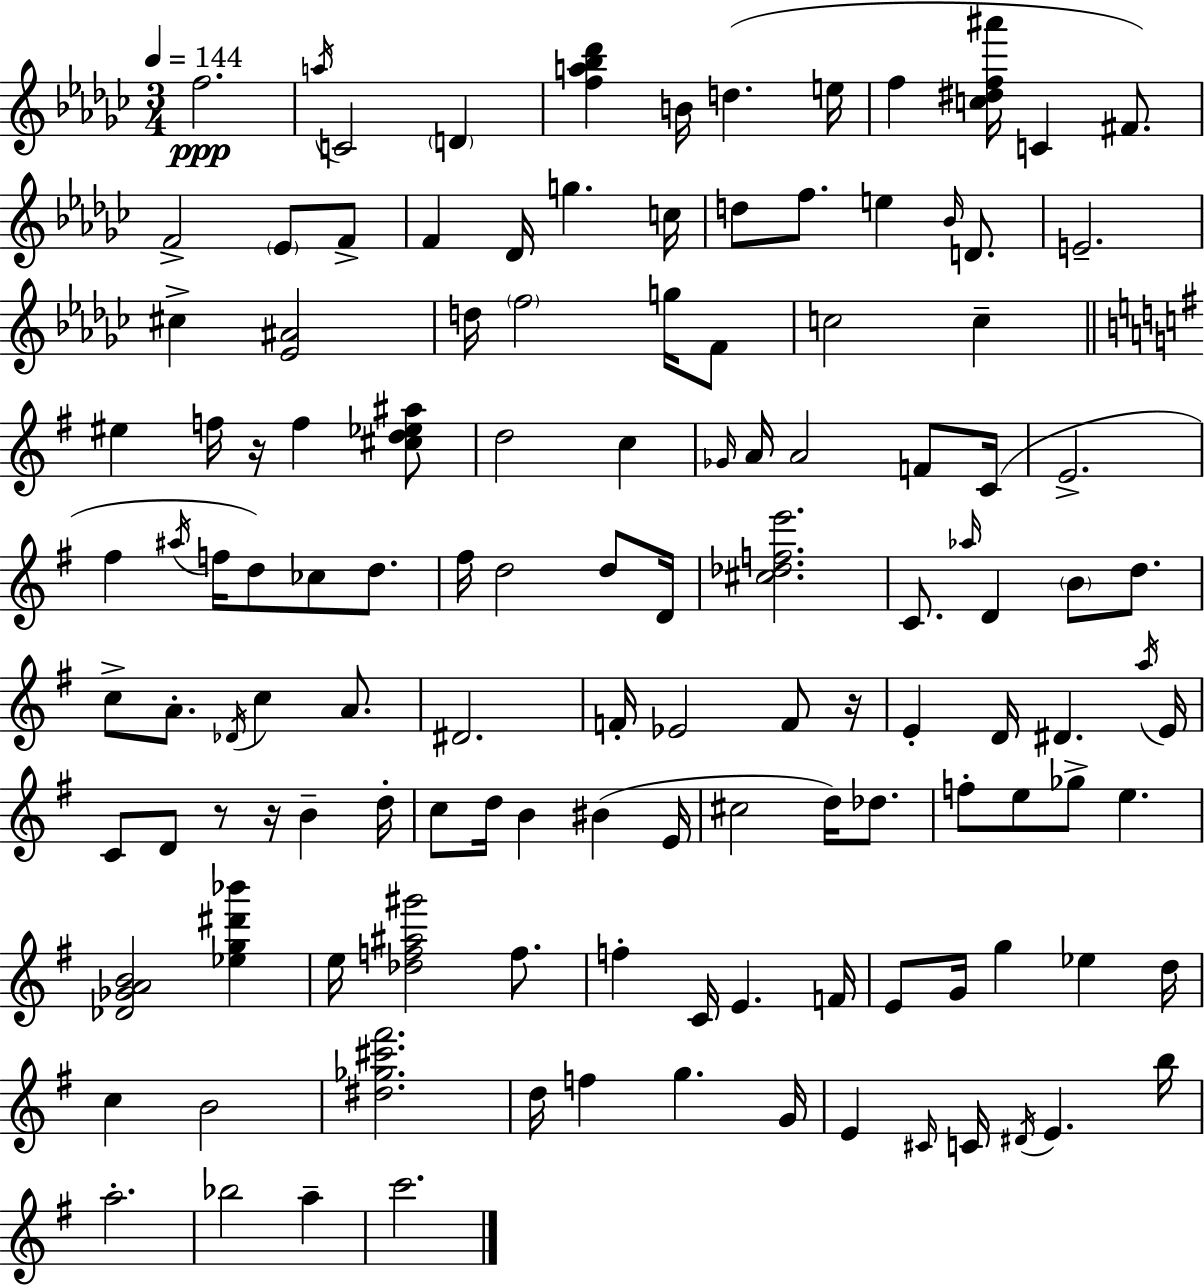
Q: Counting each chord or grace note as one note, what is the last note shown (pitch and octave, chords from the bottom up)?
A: C6